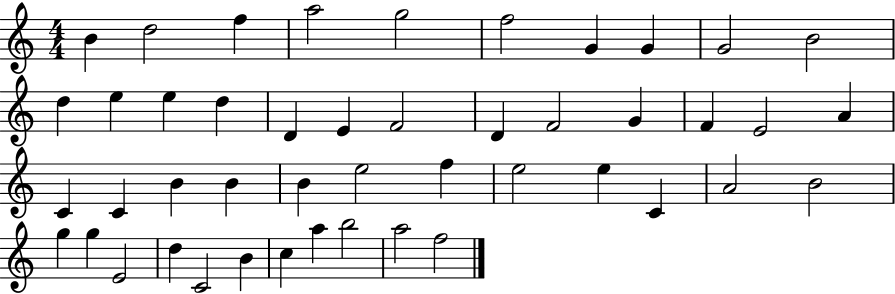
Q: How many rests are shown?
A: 0